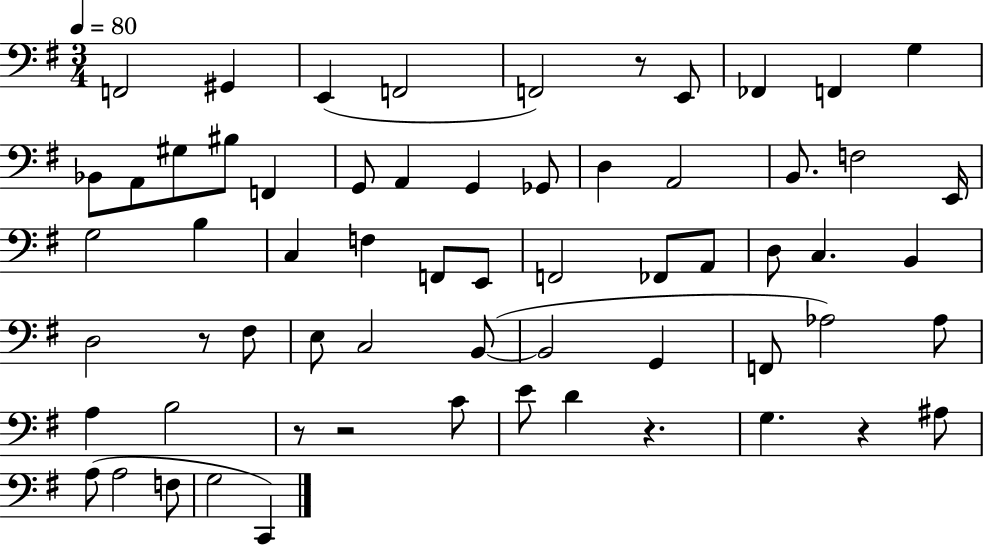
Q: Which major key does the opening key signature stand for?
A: G major